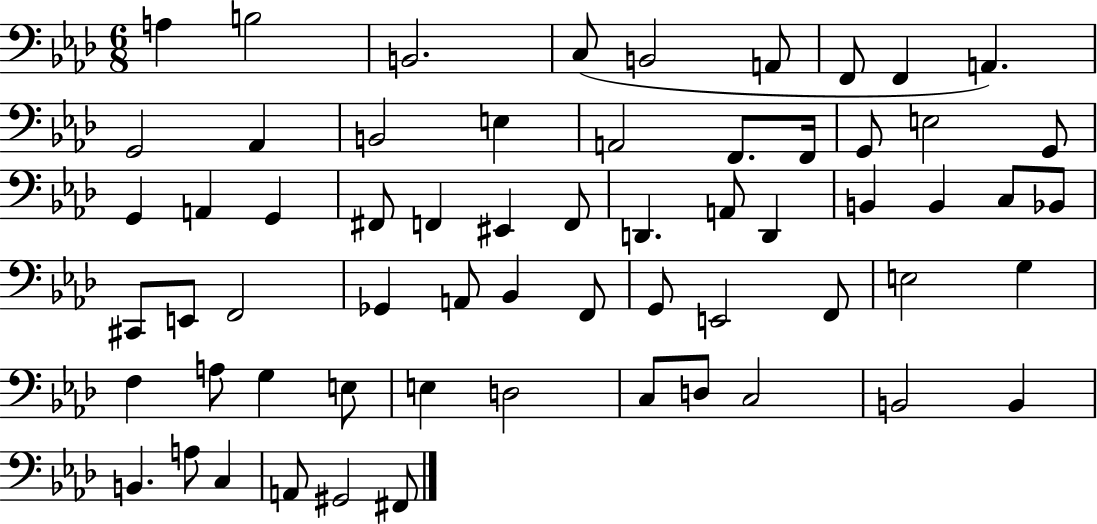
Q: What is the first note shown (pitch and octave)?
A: A3